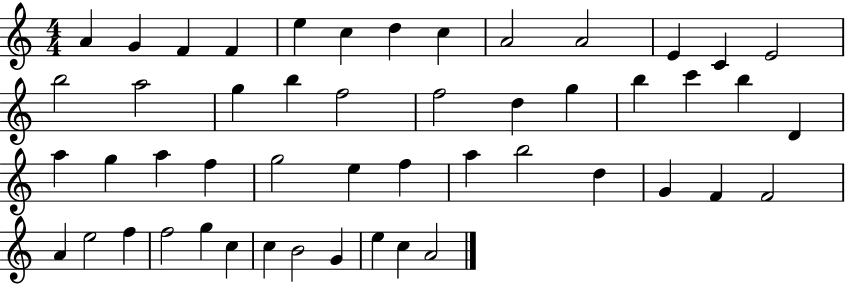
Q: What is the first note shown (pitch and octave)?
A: A4